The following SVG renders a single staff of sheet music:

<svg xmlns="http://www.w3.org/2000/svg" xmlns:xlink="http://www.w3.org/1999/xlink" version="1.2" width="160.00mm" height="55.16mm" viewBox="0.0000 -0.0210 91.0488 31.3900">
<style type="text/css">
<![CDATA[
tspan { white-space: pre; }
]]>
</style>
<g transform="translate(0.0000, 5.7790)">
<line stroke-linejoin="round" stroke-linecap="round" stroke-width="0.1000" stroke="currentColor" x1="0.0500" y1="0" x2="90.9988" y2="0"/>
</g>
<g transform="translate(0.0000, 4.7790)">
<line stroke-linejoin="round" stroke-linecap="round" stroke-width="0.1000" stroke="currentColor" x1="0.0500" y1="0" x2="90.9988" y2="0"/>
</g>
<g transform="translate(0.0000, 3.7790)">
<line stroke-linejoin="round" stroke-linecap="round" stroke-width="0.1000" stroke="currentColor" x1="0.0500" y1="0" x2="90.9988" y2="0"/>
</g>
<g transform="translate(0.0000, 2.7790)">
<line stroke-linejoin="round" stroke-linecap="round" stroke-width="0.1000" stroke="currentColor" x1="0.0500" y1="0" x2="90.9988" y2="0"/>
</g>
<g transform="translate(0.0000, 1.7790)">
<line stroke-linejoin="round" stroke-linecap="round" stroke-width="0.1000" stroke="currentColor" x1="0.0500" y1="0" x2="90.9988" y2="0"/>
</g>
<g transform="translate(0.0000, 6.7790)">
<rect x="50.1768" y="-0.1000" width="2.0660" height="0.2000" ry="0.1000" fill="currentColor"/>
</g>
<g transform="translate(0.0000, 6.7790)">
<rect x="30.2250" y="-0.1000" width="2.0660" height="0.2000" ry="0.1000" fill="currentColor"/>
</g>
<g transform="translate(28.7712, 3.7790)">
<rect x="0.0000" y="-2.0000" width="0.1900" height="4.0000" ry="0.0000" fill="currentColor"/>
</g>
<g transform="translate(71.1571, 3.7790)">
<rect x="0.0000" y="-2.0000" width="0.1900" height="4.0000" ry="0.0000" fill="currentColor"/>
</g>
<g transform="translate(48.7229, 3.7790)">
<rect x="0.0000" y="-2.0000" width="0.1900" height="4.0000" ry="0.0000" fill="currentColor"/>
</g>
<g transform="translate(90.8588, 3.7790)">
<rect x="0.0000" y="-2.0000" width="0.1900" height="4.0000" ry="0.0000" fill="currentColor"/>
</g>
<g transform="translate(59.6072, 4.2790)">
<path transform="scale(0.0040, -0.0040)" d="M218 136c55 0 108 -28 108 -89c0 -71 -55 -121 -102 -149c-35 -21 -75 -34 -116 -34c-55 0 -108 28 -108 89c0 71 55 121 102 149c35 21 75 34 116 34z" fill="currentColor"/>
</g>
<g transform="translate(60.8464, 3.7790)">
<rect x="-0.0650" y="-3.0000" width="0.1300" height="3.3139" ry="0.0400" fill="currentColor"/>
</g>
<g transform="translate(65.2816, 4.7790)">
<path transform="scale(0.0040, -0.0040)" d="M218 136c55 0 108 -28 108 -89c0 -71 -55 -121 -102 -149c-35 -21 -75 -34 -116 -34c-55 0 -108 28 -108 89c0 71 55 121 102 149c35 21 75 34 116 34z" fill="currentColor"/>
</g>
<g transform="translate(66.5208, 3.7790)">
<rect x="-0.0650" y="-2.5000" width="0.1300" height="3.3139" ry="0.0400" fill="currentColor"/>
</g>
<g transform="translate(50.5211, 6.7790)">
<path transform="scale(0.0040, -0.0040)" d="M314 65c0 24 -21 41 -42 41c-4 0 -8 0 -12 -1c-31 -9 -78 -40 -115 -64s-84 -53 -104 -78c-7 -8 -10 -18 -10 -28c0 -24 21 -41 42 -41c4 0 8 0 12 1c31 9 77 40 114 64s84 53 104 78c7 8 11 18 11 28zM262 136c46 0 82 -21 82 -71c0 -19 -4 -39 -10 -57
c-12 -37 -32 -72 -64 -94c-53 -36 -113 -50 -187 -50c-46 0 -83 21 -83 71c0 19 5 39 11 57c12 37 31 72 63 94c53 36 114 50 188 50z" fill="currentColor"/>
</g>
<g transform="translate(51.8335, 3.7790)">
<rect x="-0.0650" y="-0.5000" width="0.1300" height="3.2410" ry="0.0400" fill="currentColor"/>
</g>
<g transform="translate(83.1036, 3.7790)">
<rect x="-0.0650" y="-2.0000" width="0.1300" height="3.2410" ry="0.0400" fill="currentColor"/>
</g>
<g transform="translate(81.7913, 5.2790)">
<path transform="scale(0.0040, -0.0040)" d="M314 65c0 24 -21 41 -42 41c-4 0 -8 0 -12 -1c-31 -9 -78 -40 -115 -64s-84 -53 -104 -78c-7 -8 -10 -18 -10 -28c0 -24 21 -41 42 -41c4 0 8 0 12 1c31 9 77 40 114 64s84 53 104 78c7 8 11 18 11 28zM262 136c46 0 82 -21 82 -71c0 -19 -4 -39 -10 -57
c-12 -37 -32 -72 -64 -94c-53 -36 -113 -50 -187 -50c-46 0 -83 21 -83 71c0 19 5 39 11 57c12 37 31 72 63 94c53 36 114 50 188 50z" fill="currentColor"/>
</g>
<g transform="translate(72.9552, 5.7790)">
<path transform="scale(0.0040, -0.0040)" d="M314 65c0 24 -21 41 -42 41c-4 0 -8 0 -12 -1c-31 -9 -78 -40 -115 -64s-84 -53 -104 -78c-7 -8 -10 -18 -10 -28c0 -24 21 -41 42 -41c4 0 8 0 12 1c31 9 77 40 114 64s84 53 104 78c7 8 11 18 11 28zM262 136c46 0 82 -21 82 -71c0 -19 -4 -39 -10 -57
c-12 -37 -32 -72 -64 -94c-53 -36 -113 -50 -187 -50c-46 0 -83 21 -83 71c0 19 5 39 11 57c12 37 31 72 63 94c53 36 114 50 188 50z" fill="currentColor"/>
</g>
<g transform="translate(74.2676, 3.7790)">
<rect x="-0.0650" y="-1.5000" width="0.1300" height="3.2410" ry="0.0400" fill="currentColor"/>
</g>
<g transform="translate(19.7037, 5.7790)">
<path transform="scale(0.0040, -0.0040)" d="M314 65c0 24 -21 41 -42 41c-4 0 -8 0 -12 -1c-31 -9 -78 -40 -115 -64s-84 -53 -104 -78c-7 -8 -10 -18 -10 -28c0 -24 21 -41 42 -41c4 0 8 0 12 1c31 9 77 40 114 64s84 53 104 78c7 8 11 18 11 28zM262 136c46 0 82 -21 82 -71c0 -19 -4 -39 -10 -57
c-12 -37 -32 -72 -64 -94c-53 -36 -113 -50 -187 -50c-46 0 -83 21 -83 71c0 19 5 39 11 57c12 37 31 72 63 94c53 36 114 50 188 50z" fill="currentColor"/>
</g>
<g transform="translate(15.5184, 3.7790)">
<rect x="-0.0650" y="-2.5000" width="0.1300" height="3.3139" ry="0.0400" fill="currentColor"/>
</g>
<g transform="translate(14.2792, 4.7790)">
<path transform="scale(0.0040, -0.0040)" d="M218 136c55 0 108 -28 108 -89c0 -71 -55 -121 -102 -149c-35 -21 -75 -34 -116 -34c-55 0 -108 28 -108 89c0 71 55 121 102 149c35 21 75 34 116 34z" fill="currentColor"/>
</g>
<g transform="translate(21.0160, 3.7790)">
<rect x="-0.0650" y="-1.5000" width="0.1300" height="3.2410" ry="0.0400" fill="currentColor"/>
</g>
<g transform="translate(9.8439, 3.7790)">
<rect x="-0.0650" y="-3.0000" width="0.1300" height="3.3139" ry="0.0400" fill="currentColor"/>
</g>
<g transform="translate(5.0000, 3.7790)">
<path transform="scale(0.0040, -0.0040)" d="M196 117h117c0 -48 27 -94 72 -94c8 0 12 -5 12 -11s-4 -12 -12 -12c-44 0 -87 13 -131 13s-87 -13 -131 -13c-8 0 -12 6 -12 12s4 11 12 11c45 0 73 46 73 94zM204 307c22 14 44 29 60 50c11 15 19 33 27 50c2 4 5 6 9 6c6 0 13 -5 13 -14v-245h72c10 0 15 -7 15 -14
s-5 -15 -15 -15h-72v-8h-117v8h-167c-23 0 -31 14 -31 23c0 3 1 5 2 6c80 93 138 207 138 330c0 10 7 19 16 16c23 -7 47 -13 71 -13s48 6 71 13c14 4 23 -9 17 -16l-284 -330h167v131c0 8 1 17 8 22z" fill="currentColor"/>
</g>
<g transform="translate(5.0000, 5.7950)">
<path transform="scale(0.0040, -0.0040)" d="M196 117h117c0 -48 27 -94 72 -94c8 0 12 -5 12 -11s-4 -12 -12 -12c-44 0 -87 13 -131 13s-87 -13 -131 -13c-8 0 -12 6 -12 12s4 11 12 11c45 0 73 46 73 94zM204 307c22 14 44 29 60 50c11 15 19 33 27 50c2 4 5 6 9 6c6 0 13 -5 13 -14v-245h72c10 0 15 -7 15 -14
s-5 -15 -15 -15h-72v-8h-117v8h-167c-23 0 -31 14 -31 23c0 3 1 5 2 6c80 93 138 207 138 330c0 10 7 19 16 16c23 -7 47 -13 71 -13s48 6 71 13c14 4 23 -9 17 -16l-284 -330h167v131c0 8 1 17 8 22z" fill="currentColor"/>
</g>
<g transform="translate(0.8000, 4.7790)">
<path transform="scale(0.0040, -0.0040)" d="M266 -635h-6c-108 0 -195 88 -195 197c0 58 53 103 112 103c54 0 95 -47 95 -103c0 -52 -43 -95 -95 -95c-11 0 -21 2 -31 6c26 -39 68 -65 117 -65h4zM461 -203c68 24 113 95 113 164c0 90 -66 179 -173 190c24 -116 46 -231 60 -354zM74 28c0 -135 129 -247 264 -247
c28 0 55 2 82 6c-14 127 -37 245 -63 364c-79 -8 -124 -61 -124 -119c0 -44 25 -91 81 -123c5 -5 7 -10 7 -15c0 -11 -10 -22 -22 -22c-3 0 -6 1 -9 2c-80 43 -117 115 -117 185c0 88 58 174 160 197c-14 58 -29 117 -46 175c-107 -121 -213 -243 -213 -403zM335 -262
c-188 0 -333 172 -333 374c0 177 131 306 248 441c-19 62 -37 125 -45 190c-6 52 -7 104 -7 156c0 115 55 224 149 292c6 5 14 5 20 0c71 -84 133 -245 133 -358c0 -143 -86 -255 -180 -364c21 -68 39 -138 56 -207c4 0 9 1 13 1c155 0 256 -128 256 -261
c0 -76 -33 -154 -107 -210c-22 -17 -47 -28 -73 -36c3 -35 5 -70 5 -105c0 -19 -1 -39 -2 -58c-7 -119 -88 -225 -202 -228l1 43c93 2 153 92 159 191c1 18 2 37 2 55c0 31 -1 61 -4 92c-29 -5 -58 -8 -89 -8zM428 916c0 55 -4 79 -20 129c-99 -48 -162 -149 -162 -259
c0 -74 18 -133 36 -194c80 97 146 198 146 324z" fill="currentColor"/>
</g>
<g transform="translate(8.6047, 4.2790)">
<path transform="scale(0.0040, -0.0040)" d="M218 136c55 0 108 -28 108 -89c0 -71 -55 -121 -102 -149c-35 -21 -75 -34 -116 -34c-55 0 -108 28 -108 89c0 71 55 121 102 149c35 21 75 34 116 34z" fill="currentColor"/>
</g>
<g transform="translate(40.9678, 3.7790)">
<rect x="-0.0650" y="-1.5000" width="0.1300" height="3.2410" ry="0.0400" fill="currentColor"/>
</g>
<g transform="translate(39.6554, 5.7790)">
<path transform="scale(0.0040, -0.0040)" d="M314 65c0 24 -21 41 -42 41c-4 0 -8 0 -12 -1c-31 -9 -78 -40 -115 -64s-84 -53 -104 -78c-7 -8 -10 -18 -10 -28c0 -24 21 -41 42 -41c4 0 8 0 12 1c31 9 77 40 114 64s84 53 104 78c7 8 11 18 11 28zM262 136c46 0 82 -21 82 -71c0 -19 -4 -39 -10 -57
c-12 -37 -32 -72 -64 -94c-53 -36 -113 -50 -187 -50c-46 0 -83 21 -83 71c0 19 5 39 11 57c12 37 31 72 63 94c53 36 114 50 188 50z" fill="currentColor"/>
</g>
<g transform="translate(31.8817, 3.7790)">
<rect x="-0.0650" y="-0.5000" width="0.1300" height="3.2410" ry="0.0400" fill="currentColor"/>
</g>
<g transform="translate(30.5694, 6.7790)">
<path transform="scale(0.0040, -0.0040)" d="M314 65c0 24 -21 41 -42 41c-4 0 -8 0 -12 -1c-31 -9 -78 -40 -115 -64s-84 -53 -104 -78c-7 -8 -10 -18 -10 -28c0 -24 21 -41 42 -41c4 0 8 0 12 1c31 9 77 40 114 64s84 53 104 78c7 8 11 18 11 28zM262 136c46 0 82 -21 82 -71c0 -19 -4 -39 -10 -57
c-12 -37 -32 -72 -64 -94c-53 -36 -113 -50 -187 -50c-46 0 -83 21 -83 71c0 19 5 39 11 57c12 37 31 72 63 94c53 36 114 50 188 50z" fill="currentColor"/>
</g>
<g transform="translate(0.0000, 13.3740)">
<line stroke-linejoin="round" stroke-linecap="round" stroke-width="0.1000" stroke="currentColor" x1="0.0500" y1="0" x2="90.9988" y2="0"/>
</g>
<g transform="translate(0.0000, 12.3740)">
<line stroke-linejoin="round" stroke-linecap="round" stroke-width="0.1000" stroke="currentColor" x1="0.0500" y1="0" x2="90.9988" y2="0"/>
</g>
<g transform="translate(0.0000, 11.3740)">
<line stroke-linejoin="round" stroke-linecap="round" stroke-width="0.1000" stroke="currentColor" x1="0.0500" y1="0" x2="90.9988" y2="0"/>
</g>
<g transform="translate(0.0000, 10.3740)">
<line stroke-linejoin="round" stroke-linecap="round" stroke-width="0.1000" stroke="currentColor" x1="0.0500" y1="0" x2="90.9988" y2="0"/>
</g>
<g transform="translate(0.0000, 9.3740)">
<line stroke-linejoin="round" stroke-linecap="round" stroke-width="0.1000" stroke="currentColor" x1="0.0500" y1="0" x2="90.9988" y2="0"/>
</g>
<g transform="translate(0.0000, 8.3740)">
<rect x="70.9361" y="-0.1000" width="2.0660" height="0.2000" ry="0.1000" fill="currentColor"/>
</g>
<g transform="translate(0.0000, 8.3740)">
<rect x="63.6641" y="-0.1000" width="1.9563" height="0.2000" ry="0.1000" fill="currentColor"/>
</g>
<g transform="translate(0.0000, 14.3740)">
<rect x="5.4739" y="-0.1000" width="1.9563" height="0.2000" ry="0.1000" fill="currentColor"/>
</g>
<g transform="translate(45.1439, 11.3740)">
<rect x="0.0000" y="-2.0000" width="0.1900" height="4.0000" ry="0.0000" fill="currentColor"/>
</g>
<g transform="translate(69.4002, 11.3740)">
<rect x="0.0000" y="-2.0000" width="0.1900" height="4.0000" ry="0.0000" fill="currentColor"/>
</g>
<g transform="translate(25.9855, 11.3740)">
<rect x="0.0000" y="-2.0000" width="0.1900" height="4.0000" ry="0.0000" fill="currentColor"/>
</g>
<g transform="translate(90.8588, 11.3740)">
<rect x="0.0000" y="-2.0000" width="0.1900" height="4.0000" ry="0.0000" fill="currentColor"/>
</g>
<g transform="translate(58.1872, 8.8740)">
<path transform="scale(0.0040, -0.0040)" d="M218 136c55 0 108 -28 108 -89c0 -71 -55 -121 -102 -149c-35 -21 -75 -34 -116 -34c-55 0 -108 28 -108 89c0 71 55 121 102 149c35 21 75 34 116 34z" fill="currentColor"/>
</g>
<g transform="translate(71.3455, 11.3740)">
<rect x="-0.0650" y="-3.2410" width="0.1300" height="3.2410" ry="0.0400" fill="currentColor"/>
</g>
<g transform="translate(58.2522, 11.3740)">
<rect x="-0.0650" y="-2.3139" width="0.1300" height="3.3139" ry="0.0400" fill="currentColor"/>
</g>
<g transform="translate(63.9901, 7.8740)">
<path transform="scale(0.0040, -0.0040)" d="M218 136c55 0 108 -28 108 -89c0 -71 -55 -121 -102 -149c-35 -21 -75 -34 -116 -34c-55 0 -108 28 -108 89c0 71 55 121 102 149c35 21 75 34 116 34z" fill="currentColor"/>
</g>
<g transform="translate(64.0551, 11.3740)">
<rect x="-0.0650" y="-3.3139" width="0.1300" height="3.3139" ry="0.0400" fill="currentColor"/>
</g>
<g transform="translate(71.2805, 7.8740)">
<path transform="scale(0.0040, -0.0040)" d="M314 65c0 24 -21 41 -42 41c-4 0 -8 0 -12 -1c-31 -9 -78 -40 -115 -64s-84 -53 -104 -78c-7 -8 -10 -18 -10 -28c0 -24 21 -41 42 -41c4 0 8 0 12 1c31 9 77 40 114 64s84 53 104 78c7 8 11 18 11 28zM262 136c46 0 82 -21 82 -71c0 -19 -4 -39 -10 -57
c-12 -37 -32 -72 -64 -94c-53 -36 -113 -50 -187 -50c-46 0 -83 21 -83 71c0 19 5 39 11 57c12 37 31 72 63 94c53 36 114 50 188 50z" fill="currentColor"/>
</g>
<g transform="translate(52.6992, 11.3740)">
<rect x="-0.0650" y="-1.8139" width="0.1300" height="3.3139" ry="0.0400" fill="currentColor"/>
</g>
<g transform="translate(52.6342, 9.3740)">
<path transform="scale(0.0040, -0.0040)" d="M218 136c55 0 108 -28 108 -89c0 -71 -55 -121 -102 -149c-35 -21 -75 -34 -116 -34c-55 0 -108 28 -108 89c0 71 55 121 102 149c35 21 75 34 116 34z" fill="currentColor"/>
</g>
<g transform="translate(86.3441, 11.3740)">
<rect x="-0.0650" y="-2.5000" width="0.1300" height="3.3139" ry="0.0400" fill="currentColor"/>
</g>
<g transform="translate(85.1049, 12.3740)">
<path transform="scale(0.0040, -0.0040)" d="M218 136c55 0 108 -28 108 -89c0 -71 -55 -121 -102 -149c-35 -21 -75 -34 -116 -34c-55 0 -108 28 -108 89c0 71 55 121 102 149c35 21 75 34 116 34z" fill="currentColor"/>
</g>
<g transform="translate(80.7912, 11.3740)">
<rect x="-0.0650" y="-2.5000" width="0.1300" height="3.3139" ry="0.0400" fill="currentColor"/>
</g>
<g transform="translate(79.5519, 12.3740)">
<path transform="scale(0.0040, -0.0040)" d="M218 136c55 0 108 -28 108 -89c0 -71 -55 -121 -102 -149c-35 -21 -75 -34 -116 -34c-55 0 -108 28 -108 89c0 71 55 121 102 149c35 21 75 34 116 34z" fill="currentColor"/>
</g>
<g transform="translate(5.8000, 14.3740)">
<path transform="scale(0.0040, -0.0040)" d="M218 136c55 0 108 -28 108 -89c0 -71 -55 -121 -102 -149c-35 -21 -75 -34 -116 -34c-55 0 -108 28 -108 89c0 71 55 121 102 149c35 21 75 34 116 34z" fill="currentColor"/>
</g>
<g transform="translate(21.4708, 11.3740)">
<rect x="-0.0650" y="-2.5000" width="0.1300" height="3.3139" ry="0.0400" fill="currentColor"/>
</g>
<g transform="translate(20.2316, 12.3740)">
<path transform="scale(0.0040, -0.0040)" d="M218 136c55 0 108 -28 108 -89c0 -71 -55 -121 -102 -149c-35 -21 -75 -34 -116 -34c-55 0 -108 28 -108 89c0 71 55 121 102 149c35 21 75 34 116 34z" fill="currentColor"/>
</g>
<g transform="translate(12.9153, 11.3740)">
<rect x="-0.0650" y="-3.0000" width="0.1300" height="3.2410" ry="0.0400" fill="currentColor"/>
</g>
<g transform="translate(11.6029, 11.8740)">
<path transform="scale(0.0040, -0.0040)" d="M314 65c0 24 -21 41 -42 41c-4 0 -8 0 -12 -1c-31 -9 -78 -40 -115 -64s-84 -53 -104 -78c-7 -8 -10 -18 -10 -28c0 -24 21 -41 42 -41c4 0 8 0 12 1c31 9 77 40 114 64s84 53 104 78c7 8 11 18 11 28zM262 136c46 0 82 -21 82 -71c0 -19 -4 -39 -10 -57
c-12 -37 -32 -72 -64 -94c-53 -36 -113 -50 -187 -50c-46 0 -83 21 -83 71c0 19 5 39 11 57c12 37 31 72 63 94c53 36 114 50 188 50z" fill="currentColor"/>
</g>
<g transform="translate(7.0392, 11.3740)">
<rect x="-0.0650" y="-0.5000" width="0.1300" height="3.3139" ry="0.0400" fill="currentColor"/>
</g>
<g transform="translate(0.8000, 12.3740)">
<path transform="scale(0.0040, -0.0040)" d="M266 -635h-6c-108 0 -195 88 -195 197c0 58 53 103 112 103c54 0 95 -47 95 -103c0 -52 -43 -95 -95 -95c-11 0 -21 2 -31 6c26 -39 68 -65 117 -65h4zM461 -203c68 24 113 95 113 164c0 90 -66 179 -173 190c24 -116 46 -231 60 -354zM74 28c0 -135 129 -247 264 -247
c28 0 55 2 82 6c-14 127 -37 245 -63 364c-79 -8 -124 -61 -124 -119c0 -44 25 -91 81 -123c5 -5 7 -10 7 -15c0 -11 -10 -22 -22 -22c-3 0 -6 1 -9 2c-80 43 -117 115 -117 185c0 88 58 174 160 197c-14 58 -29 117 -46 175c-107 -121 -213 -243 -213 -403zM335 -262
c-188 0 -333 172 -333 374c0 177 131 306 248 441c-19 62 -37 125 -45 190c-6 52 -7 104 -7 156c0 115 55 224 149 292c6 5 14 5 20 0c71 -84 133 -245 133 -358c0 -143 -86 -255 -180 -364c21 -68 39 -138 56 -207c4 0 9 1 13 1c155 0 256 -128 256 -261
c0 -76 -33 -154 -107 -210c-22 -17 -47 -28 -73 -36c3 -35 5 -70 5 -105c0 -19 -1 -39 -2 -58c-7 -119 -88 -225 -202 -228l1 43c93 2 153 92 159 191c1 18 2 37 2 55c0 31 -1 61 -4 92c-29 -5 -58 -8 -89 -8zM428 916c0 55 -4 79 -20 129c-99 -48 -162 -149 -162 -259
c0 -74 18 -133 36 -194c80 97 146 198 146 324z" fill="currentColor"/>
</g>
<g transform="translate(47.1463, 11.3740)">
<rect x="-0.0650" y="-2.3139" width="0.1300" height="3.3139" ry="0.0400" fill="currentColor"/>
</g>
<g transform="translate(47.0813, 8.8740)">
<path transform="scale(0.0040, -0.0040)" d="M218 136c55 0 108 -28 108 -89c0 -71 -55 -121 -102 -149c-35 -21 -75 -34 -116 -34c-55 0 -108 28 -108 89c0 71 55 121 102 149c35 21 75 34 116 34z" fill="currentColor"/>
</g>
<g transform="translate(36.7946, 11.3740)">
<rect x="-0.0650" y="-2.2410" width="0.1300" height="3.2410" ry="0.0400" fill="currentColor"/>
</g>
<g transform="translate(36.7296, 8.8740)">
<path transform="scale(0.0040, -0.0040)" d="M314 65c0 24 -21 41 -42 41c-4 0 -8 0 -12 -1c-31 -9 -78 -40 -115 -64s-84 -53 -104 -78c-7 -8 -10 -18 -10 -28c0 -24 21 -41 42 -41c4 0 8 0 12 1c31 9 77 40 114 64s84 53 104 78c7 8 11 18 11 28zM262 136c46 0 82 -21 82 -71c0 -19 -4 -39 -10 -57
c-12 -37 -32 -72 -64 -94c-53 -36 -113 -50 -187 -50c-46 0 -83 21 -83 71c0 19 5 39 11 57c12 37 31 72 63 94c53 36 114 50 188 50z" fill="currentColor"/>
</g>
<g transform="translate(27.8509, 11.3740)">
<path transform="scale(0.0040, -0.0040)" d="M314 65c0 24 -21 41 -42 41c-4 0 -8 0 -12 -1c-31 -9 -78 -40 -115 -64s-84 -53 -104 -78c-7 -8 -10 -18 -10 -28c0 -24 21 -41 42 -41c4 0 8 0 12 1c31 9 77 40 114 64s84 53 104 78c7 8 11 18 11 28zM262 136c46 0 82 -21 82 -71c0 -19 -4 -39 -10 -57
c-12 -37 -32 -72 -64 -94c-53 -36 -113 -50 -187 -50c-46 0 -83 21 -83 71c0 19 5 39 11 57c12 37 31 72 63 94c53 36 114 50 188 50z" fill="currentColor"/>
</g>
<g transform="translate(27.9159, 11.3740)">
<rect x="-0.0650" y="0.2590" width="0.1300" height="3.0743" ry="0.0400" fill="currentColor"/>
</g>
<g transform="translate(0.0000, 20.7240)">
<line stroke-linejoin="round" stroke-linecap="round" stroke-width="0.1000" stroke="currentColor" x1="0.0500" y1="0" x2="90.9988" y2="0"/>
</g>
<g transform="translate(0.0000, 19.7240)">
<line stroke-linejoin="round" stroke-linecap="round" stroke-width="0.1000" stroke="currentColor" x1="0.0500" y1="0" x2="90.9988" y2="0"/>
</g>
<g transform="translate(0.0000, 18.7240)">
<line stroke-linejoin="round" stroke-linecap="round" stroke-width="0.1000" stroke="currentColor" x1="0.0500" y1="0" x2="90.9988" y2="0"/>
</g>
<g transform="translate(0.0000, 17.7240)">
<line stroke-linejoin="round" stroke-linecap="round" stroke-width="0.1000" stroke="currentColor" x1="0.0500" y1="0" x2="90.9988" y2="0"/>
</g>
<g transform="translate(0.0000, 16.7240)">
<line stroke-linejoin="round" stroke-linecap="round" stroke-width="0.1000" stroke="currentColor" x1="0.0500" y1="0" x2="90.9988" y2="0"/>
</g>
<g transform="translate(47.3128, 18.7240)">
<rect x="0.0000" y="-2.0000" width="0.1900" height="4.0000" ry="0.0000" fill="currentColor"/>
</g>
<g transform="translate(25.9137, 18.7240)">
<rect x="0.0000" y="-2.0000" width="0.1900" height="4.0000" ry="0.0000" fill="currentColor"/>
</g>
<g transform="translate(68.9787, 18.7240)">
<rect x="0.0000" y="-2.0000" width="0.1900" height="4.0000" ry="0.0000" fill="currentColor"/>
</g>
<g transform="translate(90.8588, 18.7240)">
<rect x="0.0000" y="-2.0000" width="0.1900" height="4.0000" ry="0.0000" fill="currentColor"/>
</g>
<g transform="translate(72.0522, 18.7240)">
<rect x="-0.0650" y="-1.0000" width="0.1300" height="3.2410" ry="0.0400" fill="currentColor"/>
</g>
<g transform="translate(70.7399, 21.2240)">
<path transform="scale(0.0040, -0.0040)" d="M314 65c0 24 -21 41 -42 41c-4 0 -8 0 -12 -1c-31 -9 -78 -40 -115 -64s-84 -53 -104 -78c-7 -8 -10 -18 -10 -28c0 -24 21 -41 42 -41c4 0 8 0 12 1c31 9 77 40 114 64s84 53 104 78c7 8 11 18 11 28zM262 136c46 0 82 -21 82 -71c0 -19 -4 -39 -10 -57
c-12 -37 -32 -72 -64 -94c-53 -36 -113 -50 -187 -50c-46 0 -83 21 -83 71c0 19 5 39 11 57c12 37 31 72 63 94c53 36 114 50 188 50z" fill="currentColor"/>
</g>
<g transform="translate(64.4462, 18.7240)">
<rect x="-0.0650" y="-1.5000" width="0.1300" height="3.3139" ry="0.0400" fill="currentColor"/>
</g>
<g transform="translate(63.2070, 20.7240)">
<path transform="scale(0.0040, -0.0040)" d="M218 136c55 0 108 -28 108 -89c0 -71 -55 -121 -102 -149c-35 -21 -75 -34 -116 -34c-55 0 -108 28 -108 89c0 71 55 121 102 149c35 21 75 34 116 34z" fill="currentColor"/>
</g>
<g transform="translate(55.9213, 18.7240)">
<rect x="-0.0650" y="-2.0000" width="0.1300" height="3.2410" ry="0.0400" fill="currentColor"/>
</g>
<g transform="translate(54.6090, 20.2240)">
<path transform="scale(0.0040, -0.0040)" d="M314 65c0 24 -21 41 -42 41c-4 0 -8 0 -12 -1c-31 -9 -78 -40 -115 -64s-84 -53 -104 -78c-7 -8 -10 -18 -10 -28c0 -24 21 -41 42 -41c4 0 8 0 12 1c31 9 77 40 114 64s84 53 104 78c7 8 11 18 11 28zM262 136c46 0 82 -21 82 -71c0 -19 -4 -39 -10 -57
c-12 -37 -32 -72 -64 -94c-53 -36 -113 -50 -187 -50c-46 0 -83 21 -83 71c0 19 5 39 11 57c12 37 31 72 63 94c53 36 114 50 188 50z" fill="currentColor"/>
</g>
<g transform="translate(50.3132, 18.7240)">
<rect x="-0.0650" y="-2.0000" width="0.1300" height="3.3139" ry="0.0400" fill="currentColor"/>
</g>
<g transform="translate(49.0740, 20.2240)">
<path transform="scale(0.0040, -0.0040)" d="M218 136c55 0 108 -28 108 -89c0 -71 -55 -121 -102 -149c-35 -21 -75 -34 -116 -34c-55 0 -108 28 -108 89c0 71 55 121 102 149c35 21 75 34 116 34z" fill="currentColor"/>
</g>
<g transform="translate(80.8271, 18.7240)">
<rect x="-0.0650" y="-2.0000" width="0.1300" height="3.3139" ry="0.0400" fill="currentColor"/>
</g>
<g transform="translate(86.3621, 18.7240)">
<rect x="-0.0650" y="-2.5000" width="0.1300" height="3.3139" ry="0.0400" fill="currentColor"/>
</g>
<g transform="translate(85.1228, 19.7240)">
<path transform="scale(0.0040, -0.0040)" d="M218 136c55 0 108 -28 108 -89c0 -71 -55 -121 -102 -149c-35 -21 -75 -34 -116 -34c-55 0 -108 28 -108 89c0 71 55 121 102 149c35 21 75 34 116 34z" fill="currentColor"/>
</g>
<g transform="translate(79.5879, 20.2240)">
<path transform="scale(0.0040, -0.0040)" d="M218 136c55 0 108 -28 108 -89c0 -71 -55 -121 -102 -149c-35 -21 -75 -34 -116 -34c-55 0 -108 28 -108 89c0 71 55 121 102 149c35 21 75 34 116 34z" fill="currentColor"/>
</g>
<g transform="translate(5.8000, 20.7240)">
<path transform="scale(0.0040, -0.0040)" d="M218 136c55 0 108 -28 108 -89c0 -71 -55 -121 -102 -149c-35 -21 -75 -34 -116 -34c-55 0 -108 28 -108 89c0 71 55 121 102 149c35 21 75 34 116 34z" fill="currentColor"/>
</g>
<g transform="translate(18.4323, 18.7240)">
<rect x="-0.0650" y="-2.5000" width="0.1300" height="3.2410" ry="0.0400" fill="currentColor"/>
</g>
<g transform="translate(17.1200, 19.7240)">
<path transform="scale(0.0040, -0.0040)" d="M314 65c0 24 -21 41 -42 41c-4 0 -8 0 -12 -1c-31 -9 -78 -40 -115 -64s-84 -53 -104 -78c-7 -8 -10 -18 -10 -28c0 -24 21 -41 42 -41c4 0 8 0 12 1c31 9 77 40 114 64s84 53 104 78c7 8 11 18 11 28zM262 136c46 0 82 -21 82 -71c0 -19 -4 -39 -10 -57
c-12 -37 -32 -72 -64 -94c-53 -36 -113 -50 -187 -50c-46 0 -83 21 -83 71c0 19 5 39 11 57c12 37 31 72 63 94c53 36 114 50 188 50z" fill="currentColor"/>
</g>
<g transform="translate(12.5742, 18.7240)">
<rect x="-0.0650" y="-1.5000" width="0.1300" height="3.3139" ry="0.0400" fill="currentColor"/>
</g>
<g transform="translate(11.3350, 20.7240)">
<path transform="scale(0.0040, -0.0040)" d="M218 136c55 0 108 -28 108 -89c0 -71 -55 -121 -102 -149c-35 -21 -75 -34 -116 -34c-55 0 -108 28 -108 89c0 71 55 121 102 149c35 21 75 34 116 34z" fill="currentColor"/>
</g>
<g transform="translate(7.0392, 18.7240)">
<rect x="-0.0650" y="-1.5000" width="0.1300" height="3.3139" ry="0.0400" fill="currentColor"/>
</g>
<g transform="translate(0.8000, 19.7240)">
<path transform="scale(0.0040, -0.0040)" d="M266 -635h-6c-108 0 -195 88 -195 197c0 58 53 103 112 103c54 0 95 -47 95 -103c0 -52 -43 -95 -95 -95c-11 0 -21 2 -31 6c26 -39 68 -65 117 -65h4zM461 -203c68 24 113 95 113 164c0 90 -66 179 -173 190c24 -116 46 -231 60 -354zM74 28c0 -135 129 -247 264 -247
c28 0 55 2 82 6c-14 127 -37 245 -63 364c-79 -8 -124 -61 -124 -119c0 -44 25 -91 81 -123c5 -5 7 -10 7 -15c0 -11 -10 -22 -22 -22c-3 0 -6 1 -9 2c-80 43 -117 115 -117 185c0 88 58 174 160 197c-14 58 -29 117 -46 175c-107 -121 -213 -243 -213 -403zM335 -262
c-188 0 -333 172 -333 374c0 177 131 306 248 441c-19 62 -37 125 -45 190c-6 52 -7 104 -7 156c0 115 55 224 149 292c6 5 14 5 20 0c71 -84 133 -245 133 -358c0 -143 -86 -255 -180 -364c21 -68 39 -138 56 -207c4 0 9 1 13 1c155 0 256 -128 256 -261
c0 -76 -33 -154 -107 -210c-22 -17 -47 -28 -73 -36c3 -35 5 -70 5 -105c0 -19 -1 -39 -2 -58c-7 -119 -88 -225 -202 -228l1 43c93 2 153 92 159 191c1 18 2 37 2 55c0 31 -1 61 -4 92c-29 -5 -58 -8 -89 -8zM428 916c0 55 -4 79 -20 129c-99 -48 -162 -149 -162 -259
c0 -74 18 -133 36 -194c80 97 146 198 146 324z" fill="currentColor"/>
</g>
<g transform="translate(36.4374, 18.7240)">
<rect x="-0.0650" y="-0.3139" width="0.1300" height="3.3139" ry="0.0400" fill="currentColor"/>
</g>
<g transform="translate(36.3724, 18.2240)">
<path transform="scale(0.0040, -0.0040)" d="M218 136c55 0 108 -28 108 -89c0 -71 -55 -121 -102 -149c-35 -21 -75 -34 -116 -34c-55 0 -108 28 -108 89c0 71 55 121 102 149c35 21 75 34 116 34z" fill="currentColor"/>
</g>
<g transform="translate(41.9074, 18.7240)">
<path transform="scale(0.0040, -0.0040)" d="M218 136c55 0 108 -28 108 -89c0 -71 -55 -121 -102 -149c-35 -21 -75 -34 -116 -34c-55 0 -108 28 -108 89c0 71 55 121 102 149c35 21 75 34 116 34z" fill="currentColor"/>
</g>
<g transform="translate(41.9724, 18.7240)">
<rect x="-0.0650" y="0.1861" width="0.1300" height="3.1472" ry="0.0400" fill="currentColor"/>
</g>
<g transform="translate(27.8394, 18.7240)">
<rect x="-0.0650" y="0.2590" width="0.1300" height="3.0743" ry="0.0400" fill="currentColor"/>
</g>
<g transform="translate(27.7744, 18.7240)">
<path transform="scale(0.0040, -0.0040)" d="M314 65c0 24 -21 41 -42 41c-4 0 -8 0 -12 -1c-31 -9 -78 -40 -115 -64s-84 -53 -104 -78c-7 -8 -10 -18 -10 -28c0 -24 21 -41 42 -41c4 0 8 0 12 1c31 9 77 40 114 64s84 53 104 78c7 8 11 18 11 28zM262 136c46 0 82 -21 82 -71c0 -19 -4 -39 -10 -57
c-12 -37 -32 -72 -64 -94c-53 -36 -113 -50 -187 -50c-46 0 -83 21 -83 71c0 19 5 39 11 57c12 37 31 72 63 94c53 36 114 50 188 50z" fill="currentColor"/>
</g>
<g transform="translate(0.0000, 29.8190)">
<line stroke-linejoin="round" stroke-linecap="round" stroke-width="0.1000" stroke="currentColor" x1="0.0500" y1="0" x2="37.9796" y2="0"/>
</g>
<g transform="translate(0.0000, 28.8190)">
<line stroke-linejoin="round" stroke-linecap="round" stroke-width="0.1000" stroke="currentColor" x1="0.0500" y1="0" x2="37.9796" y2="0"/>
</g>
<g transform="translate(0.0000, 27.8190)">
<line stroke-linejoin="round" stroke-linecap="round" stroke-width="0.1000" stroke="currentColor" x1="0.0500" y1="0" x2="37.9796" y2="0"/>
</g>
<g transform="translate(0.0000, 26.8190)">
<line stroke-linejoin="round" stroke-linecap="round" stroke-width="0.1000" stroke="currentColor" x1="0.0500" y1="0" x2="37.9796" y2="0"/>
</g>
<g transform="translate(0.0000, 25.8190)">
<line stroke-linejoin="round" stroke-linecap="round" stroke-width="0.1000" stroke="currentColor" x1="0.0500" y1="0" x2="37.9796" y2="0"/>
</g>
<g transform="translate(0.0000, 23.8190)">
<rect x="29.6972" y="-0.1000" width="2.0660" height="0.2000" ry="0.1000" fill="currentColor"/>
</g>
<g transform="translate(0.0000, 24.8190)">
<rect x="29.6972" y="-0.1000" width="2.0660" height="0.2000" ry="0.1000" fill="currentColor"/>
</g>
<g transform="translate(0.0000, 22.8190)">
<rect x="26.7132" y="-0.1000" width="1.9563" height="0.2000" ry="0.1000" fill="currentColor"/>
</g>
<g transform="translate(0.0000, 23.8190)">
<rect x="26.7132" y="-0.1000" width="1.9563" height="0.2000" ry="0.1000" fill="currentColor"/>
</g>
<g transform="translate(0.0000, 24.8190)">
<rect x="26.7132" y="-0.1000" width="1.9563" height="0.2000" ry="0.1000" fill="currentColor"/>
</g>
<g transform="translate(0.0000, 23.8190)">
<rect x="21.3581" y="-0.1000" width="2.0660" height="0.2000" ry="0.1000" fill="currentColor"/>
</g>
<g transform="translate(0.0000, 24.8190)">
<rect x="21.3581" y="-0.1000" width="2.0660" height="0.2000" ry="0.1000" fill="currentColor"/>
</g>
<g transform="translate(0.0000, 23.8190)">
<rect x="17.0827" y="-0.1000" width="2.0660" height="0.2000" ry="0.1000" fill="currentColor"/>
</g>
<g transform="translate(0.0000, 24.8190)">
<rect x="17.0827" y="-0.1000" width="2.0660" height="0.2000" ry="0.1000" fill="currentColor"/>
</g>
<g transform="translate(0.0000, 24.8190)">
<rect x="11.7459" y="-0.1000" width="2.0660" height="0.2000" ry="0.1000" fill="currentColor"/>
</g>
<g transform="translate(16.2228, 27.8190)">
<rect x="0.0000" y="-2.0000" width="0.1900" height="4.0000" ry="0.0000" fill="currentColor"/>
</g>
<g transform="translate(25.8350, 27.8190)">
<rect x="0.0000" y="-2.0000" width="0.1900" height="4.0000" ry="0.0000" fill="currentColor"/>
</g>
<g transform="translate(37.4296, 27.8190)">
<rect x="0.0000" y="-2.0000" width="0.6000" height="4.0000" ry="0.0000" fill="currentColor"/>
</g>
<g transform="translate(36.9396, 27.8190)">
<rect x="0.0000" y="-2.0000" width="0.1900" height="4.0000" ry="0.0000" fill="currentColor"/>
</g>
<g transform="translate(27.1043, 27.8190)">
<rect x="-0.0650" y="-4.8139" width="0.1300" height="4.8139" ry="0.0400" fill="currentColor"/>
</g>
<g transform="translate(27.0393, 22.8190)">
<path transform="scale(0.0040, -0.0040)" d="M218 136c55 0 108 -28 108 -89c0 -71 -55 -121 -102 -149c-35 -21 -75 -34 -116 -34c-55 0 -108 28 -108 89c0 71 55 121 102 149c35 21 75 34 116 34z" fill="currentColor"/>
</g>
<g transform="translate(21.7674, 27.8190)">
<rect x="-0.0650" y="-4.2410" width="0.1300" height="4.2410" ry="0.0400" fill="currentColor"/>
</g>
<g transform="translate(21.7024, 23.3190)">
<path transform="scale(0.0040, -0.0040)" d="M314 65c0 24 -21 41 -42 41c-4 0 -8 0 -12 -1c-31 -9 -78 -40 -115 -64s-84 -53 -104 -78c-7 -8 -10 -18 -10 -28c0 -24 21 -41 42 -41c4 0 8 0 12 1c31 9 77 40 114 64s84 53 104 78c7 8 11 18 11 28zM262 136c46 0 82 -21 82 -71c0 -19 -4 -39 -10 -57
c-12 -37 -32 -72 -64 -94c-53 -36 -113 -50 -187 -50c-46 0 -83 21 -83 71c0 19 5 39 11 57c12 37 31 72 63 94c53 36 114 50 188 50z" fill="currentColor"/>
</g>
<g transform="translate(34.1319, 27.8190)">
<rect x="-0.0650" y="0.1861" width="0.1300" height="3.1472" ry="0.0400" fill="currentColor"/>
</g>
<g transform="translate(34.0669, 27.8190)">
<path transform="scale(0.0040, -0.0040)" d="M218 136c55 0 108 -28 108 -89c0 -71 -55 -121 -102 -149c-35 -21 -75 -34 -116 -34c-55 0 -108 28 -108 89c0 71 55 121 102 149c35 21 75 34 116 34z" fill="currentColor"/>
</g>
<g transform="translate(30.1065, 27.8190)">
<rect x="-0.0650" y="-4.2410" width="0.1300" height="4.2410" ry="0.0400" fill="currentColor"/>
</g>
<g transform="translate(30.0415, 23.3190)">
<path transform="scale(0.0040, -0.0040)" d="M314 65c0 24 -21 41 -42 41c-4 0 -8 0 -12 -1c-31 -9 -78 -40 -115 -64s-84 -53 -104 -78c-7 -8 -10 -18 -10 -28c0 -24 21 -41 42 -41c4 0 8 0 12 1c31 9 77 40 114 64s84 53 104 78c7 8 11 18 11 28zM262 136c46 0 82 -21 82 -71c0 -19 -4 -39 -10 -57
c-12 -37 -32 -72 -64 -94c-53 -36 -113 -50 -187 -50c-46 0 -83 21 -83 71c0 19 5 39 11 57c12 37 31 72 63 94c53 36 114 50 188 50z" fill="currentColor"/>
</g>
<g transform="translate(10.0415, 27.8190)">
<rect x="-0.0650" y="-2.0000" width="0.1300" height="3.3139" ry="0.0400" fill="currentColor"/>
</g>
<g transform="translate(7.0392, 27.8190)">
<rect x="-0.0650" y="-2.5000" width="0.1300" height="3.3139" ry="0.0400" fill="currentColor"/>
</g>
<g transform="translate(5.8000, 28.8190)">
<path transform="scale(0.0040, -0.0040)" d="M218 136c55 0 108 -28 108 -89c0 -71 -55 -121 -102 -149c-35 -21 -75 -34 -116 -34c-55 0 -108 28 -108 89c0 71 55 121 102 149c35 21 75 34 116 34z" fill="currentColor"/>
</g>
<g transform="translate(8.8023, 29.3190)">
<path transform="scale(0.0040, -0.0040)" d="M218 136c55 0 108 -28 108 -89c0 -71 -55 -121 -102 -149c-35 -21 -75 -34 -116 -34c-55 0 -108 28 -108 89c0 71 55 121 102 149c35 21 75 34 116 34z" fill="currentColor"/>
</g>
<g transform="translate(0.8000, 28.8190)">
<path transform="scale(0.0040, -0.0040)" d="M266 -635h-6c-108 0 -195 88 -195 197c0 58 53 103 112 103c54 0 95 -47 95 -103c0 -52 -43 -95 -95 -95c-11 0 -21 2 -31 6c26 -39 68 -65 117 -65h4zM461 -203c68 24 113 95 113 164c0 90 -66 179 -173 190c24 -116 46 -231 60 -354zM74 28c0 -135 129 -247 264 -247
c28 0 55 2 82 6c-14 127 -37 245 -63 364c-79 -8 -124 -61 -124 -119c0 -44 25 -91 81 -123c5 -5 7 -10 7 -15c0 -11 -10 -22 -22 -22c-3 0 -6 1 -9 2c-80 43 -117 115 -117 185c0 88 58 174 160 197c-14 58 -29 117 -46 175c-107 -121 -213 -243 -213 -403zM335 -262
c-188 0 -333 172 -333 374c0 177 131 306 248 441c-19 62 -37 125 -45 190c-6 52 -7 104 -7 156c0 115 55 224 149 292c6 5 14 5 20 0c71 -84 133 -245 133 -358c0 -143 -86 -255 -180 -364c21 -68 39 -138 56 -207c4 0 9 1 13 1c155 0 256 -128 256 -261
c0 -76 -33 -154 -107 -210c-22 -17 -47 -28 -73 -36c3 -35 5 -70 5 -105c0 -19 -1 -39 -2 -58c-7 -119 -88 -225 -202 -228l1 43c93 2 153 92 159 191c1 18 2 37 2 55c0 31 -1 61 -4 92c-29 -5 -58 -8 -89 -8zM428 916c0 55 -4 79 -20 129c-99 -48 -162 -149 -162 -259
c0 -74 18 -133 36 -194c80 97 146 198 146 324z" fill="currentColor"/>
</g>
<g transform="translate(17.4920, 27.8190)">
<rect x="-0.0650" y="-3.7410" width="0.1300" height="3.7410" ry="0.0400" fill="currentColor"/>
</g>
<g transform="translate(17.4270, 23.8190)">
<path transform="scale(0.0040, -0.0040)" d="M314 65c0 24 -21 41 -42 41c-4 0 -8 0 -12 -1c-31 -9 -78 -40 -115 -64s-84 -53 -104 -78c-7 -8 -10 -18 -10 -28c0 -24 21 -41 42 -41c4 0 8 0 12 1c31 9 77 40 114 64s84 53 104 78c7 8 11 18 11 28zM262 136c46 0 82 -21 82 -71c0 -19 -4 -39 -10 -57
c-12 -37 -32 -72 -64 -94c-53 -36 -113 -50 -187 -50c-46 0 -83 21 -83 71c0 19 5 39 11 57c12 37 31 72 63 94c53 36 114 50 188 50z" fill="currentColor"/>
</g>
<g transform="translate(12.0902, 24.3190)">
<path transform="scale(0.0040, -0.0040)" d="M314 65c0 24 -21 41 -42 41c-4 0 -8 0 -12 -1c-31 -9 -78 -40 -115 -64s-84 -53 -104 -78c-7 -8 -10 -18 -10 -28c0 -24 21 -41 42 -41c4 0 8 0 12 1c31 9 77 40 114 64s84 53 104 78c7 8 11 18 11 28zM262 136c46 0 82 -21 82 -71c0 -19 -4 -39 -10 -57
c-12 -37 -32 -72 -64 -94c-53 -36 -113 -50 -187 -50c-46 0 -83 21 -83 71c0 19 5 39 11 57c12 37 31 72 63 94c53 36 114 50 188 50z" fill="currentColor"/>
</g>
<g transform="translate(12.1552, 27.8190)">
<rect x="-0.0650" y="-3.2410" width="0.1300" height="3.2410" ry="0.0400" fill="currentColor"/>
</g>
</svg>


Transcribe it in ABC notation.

X:1
T:
M:4/4
L:1/8
K:C
A2 G2 E4 | C4 E4 | C4 A2 G2 | E4 F4 |
C2 A4 G2 | B4 g4 | g2 f2 g2 b2 | b4 G2 G2 |
E2 E2 G4 | B4 c2 B2 | F2 F4 E2 | D4 F2 G2 |
G2 F2 b4 | c'4 d'4 | e'2 d'4 B2 |]